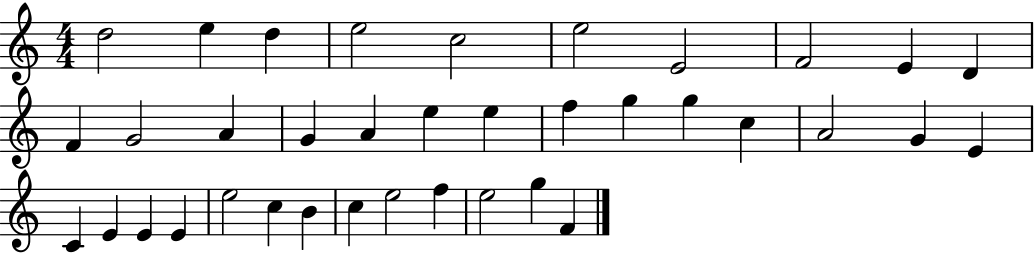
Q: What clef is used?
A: treble